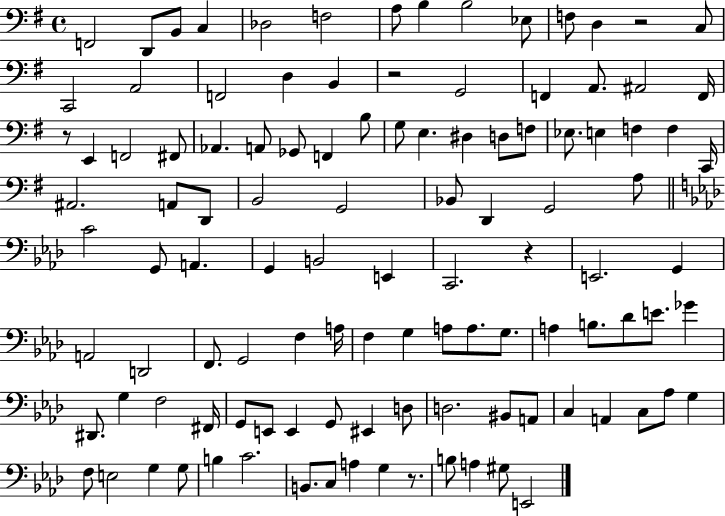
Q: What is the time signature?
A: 4/4